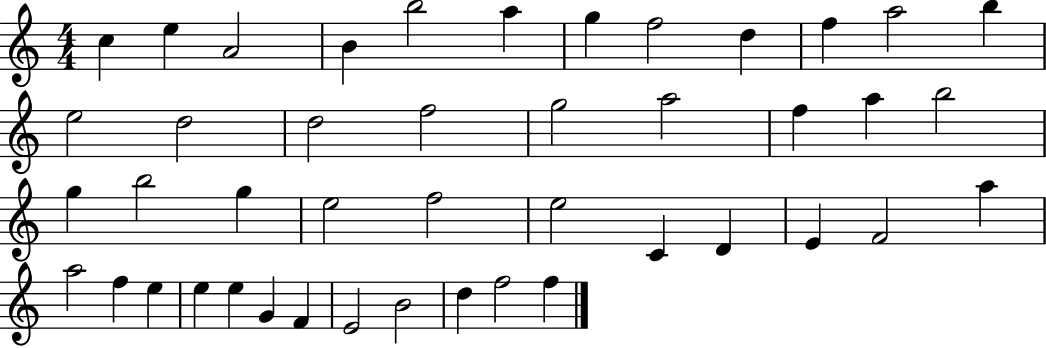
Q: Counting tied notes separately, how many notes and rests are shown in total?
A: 44